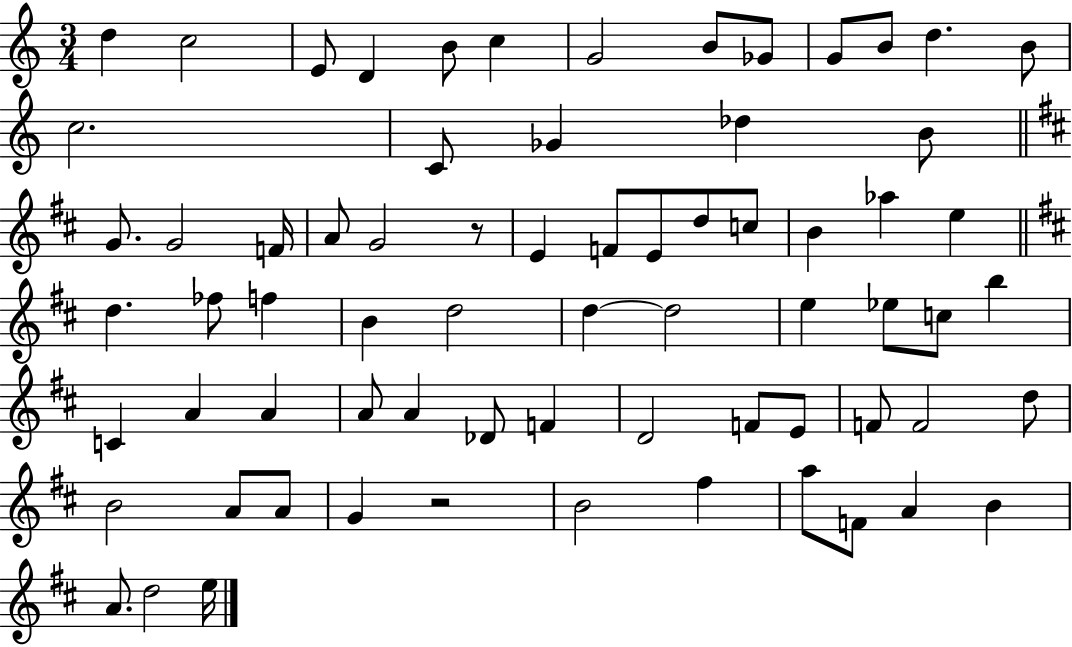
{
  \clef treble
  \numericTimeSignature
  \time 3/4
  \key c \major
  d''4 c''2 | e'8 d'4 b'8 c''4 | g'2 b'8 ges'8 | g'8 b'8 d''4. b'8 | \break c''2. | c'8 ges'4 des''4 b'8 | \bar "||" \break \key b \minor g'8. g'2 f'16 | a'8 g'2 r8 | e'4 f'8 e'8 d''8 c''8 | b'4 aes''4 e''4 | \break \bar "||" \break \key b \minor d''4. fes''8 f''4 | b'4 d''2 | d''4~ d''2 | e''4 ees''8 c''8 b''4 | \break c'4 a'4 a'4 | a'8 a'4 des'8 f'4 | d'2 f'8 e'8 | f'8 f'2 d''8 | \break b'2 a'8 a'8 | g'4 r2 | b'2 fis''4 | a''8 f'8 a'4 b'4 | \break a'8. d''2 e''16 | \bar "|."
}